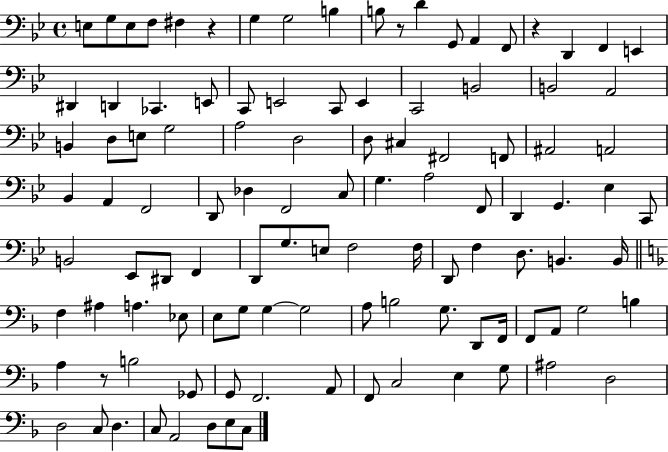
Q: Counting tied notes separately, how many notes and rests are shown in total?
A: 109